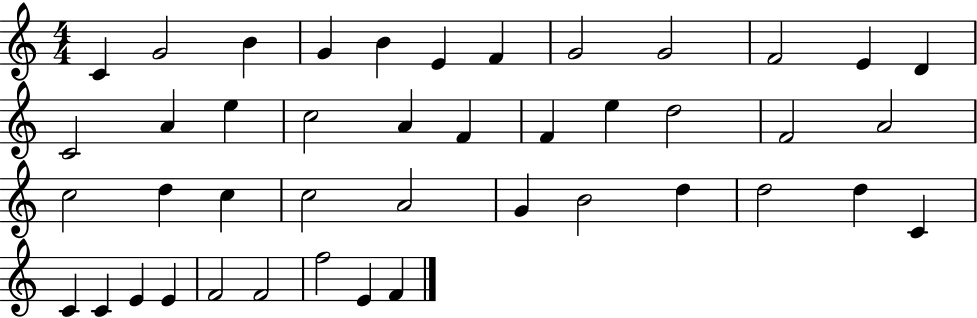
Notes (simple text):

C4/q G4/h B4/q G4/q B4/q E4/q F4/q G4/h G4/h F4/h E4/q D4/q C4/h A4/q E5/q C5/h A4/q F4/q F4/q E5/q D5/h F4/h A4/h C5/h D5/q C5/q C5/h A4/h G4/q B4/h D5/q D5/h D5/q C4/q C4/q C4/q E4/q E4/q F4/h F4/h F5/h E4/q F4/q